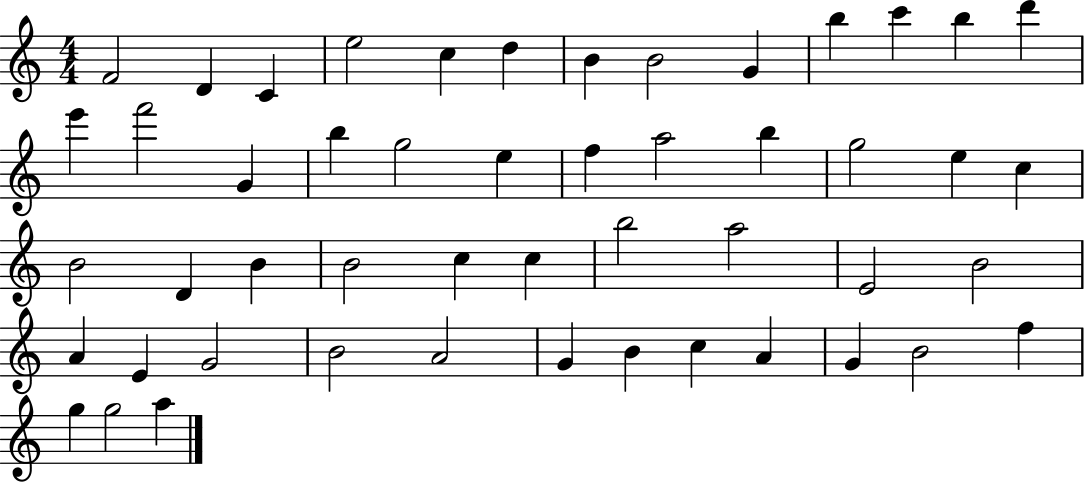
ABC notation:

X:1
T:
M:4/4
L:1/8
K:C
F4 D2 C2 | e4 c2 d2 | B2 B4 G2 | b2 c'2 b2 d'2 |
e'2 f'4 G2 | b2 g4 e2 | f2 a4 b2 | g4 e2 c2 |
B4 D2 B2 | B4 c2 c2 | b4 a4 | E4 B4 |
A2 E2 G4 | B4 A4 | G2 B2 c2 A2 | G2 B4 f2 |
g2 g4 a2 |]